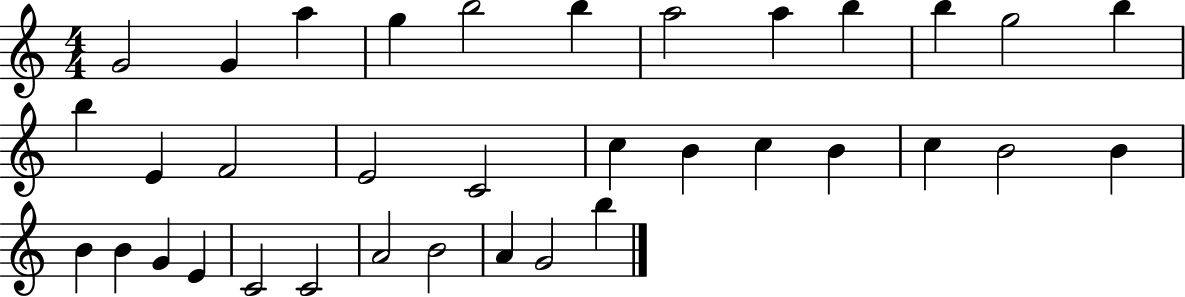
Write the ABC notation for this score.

X:1
T:
M:4/4
L:1/8
K:C
G4 G2 a2 | g2 b4 b2 | a4 a2 b2 | b2 g4 b2 |
b2 E2 F4 | E4 C4 | c2 B2 c2 B2 | c2 B4 B2 |
B2 B2 G2 E2 | C4 C4 | A4 B4 | A2 G4 b2 |]